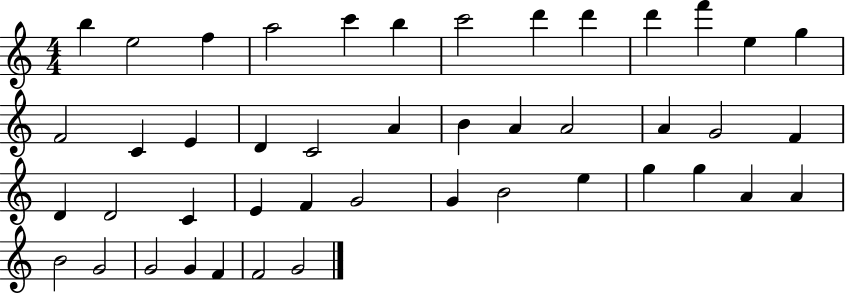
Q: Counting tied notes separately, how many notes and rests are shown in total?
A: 45